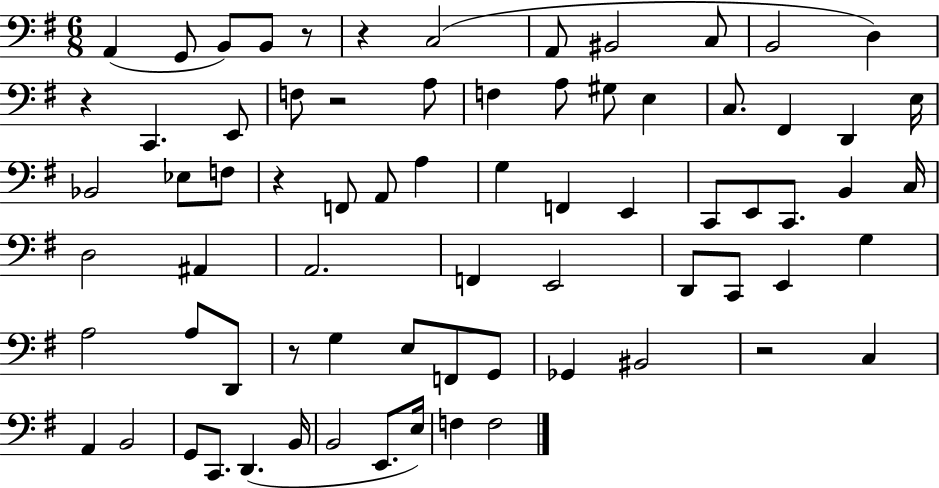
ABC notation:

X:1
T:
M:6/8
L:1/8
K:G clef=bass
(A,,2 G,, B,,) B,, z | z2 (C,4 | A,, ^B,,4 C, | B,,4 D,2) |
z2 C,,3 E,, | =F, z4 A, | =F,2 A, ^G, E,2 | C,3/2 F,,2 D,,2 E,/2 |
_B,,4 _E, =F, | z2 =F,, A,, A,2 | G,2 =F,,2 E,,2 | C,, E,, C,,3/2 B,,2 C,/2 |
D,4 ^A,,2 | A,,6 | =F,,2 E,,4 | D,, C,, E,,2 G,2 |
A,4 A, D,, | z G,2 E, =F,, G,, | _G,,2 ^B,,4 | z4 C,2 |
A,,2 B,,4 | G,, C,,3/2 (D,,3 B,,/2 | B,,4 E,,3/2 E,/2) | =F,2 =F,4 |]